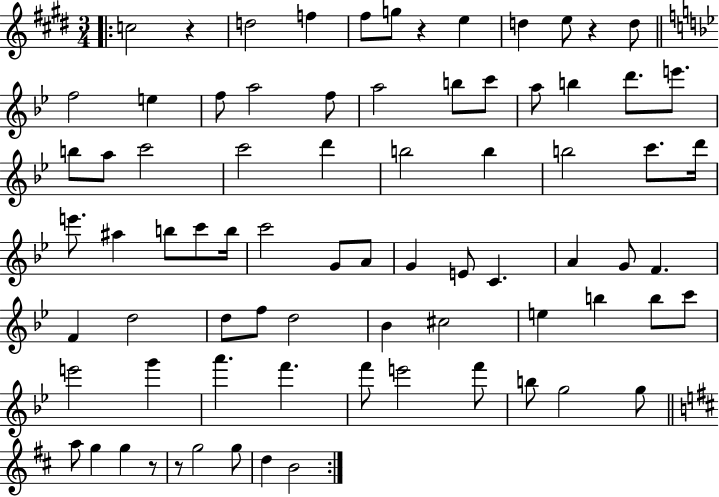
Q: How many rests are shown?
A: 5